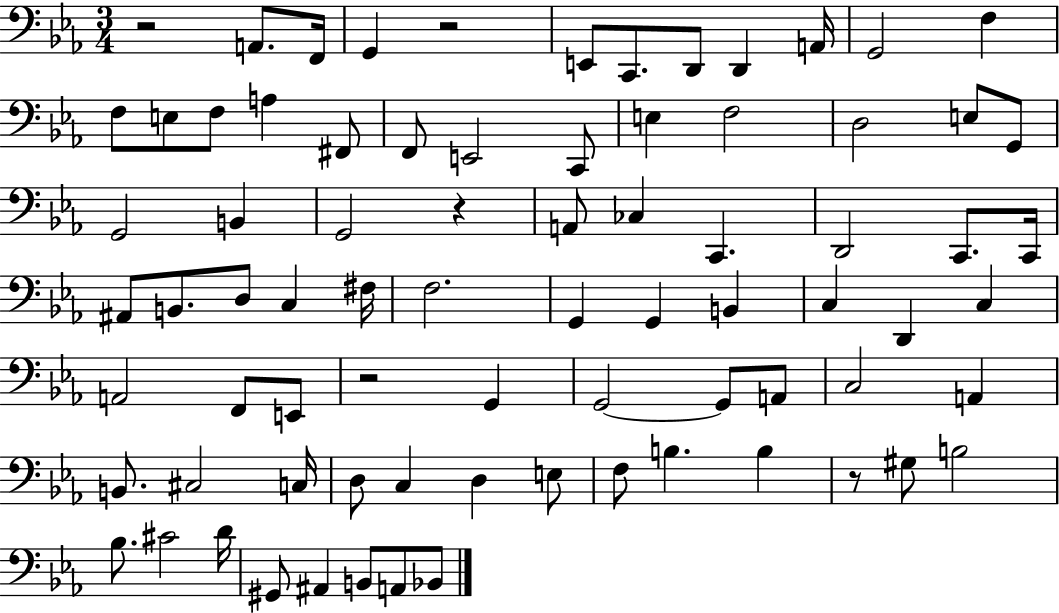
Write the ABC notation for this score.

X:1
T:
M:3/4
L:1/8
K:Eb clef=bass
z4 =A,,3/2 F,,/2 | G,,2 z4 | =E,, C,,3/2 D,, D,,2 =A,,/2 | G,,4 F,2 |
F, =E, F, =A,2 ^F,, | F,, =E,,4 C,, | =E,2 F,4 | D,4 =E, G,, |
G,,4 =B,,2 | G,,4 z2 | =A,, _C,2 =C,,3 | D,,4 C,,3/2 C,,/2 |
^A,, =B,,3/2 D, C,2 ^F,/2 | F,6 | G,,2 G,,2 =B,,2 | C,2 D,,2 C,2 |
=A,,4 F,, =E,, | z4 G,,2 | G,,4- G,, =A,, | C,4 =A,,2 |
=B,,3/2 ^C,4 =C,/2 | D, C,2 D,2 =E, | F, =B,3 =B,2 | z ^G, =B,4 |
B,3/2 ^C4 D/2 | ^G,, ^A,,2 =B,, =A,, _B,, |]